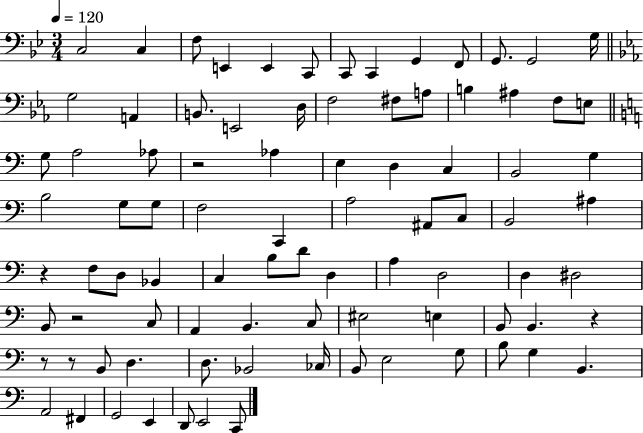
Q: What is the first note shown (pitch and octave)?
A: C3